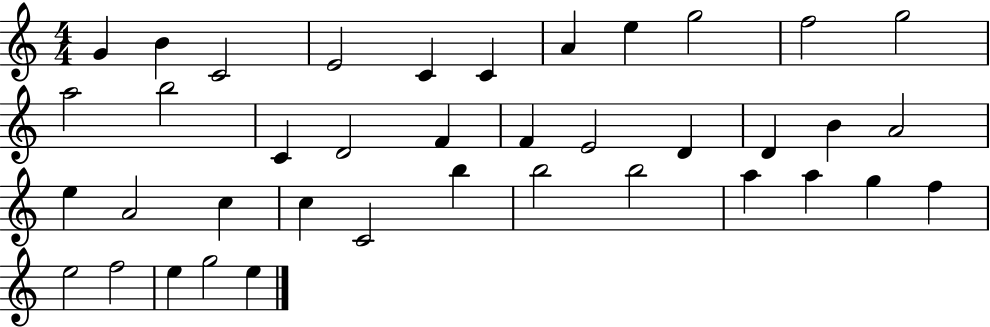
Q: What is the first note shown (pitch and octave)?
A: G4